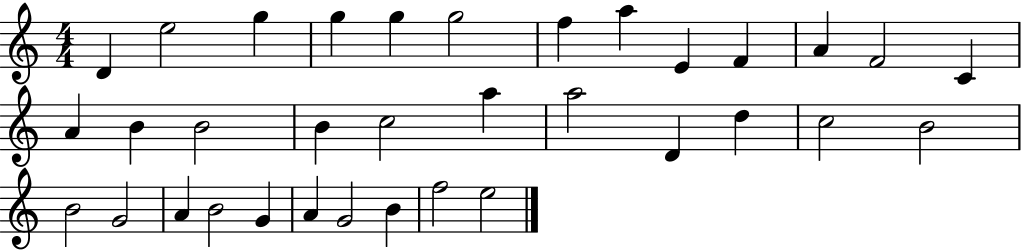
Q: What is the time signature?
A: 4/4